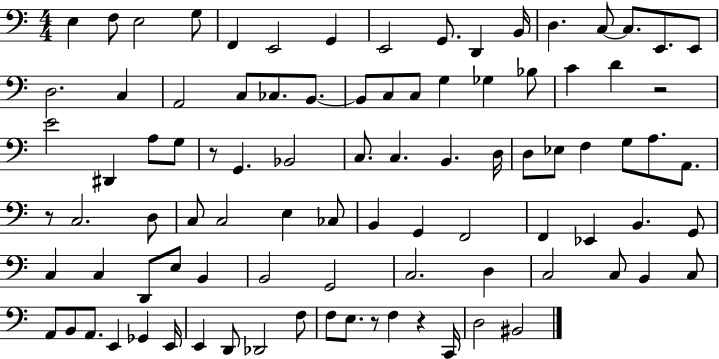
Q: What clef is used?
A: bass